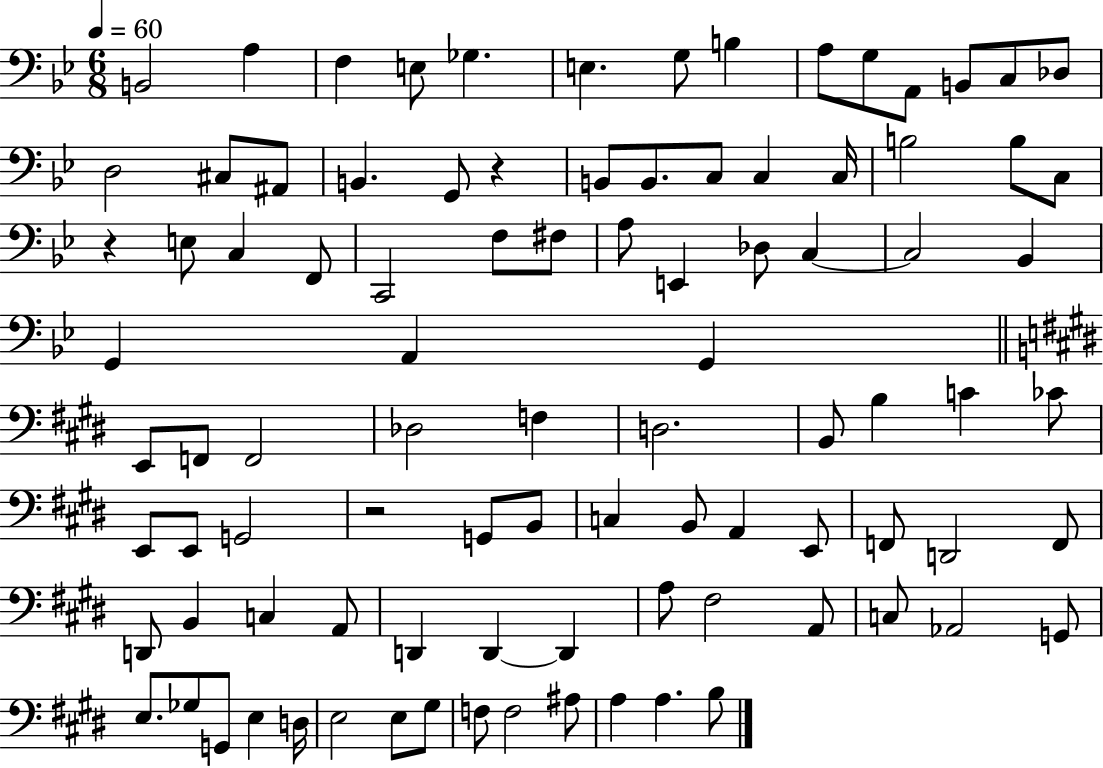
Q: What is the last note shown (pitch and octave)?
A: B3